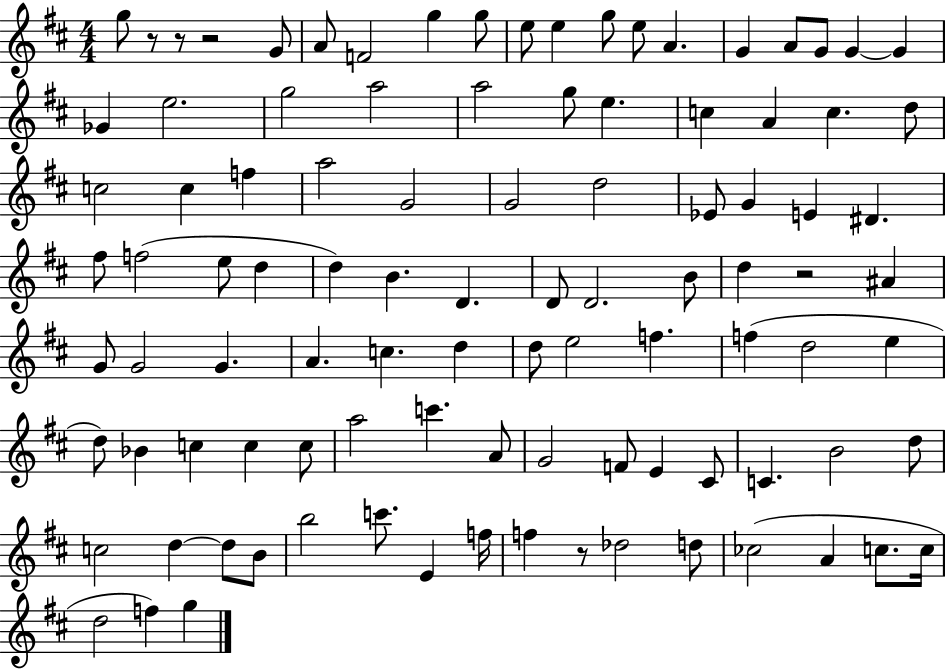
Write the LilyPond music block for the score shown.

{
  \clef treble
  \numericTimeSignature
  \time 4/4
  \key d \major
  g''8 r8 r8 r2 g'8 | a'8 f'2 g''4 g''8 | e''8 e''4 g''8 e''8 a'4. | g'4 a'8 g'8 g'4~ g'4 | \break ges'4 e''2. | g''2 a''2 | a''2 g''8 e''4. | c''4 a'4 c''4. d''8 | \break c''2 c''4 f''4 | a''2 g'2 | g'2 d''2 | ees'8 g'4 e'4 dis'4. | \break fis''8 f''2( e''8 d''4 | d''4) b'4. d'4. | d'8 d'2. b'8 | d''4 r2 ais'4 | \break g'8 g'2 g'4. | a'4. c''4. d''4 | d''8 e''2 f''4. | f''4( d''2 e''4 | \break d''8) bes'4 c''4 c''4 c''8 | a''2 c'''4. a'8 | g'2 f'8 e'4 cis'8 | c'4. b'2 d''8 | \break c''2 d''4~ d''8 b'8 | b''2 c'''8. e'4 f''16 | f''4 r8 des''2 d''8 | ces''2( a'4 c''8. c''16 | \break d''2 f''4) g''4 | \bar "|."
}